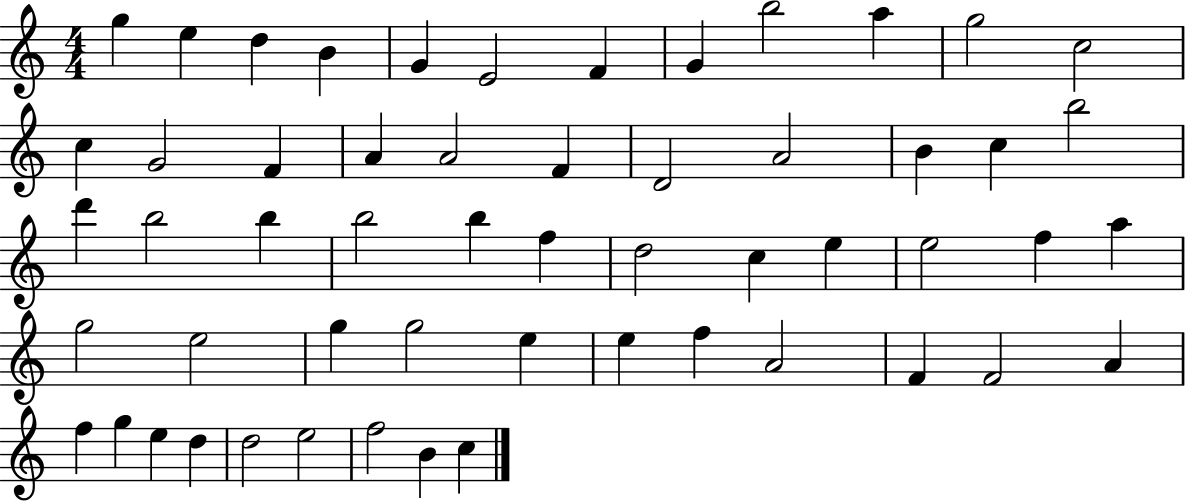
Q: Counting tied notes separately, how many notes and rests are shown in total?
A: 55